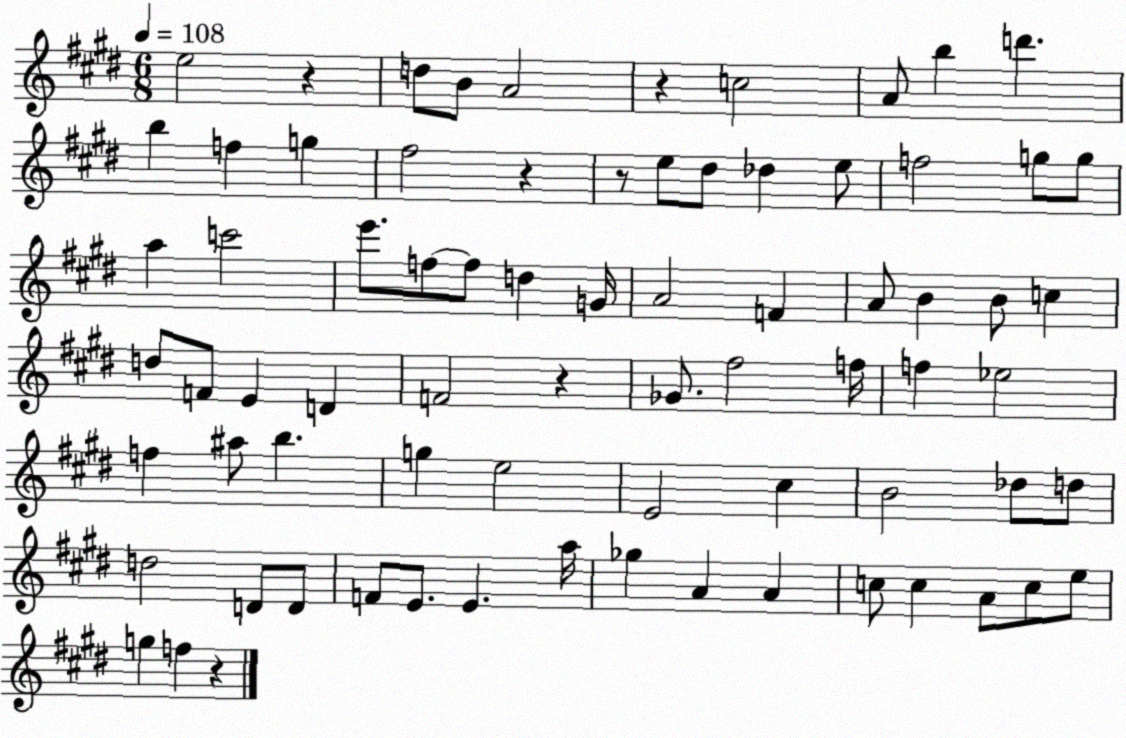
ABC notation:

X:1
T:
M:6/8
L:1/8
Q:1/4=108
K:E
e4 z2 | =d B A4 | z2 =c4 | A b2 =d'3 |
b2 =f2 =g2 | f4 z2 | z e d _d2 e | =f4 =g =g |
a2 =c'4 | e'3/2 =f- =f =d2 =G/2 | A4 =F2 | A B2 B =c2 |
=d =F E2 =D2 | =F4 z2 | _G3/2 f4 =f/2 | =f2 _e4 |
=f2 ^a b3 | =g2 e4 | E4 c2 | B4 _d =d |
=d4 =D =D | =F E3/2 E3 a/2 | _g2 A2 A2 | =c =c2 A =c e |
=g2 =f2 z2 |]